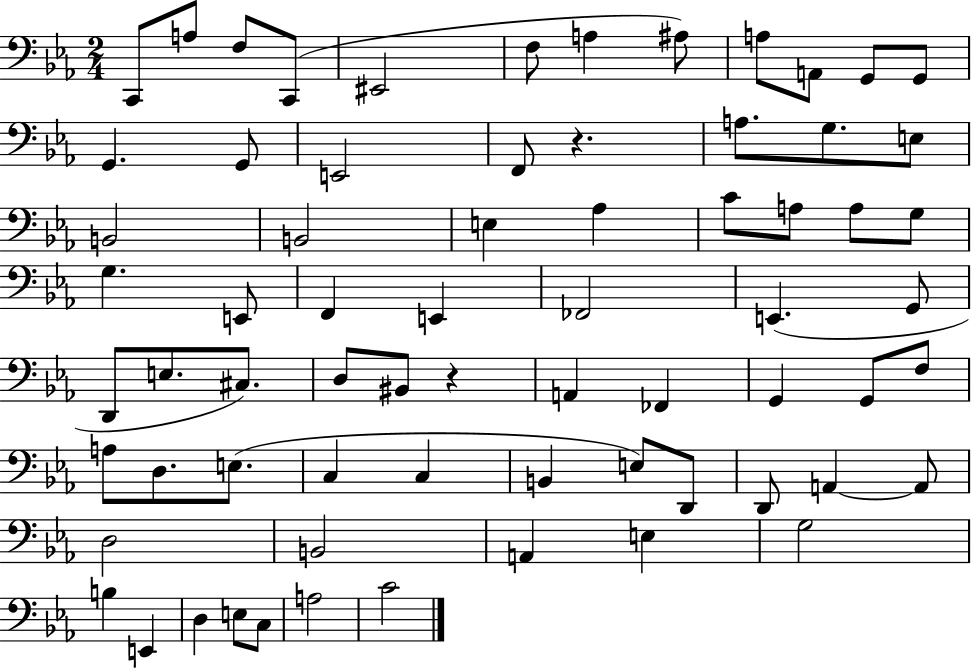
X:1
T:
M:2/4
L:1/8
K:Eb clef=bass
C,, =A, F, (C,, | ^E,,4 | F, =A,2 ^A,) | =A, =A,, G,, G,, |
G,,3 G,, | =E,,4 | F,, z3 | =A,3/2 G,3/2 =E, |
=B,,4 | =B,,4 | =E,2 A,2 | C =A, =A, G, |
G,3 =E,, | F,,2 =E,,2 | _F,,4 | (=E,,3 G,, |
D,, =E,3/2 ^C,3/2) | D, ^B,, z2 | =A,,2 _F,,2 | G,,2 G,, F, |
=A, D,3/2 (=E,3/2 | C,2 C,2 | =B,,2 =E,) D,, | D,, =A,,2- =A,, |
D,4 | =B,,4 | =A,,2 =E,2 | G,4 |
=B,2 =E,,2 | D,2 =E, C, | =A,4 | C4 |]